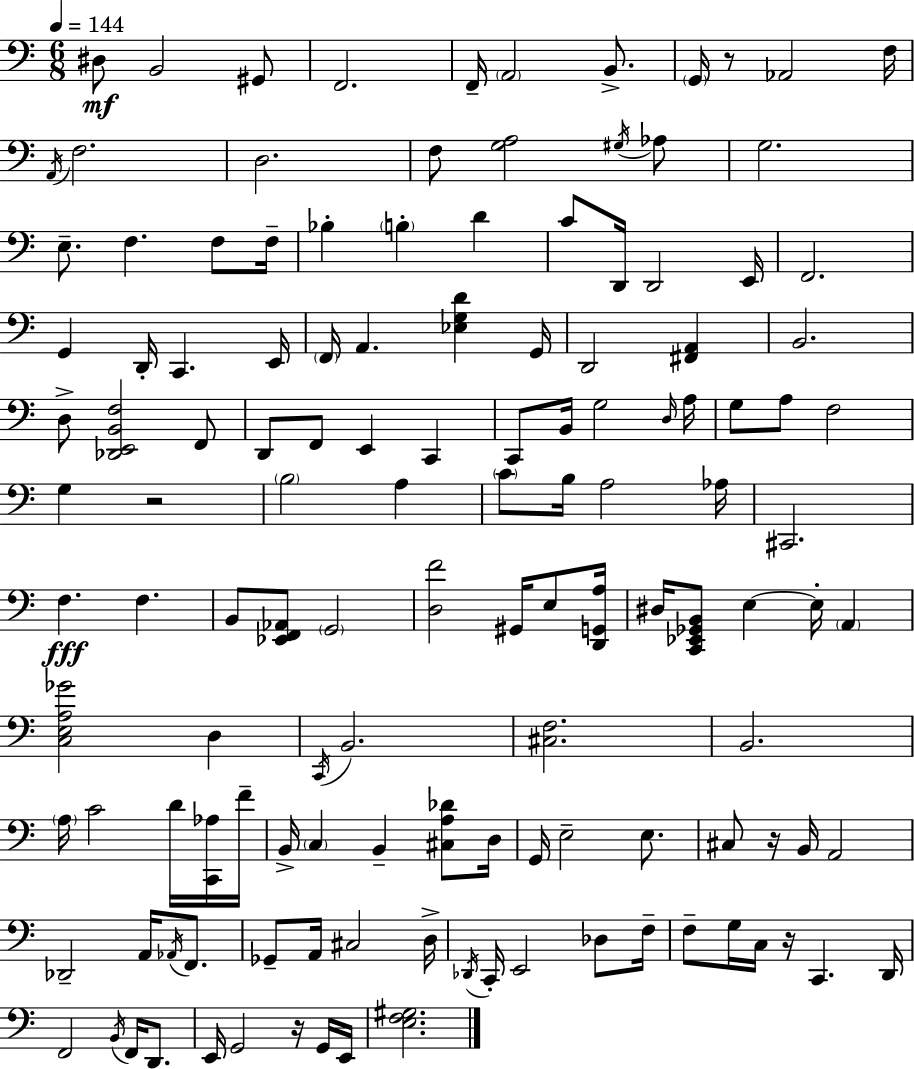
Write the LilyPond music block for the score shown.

{
  \clef bass
  \numericTimeSignature
  \time 6/8
  \key c \major
  \tempo 4 = 144
  dis8\mf b,2 gis,8 | f,2. | f,16-- \parenthesize a,2 b,8.-> | \parenthesize g,16 r8 aes,2 f16 | \break \acciaccatura { a,16 } f2. | d2. | f8 <g a>2 \acciaccatura { gis16 } aes8 | g2. | \break e8.-- f4. f8 f16-- | bes4-. \parenthesize b4-. d'4 | c'8 d,16 d,2 e,16 | f,2. | \break g,4 d,16-. c,4. e,16 | \parenthesize f,16 a,4. <ees g d'>4 g,16 | d,2 <fis, a,>4 | b,2. | \break d8-> <des, e, b, f>2 f,8 | d,8 f,8 e,4 c,4 | c,8 b,16 g2 \grace { d16 } a16 | g8 a8 f2 | \break g4 r2 | \parenthesize b2 a4 | \parenthesize c'8 b16 a2 aes16 | cis,2. | \break f4.\fff f4. | b,8 <ees, f, aes,>8 \parenthesize g,2 | <d f'>2 gis,16 e8 <d, g, a>16 | dis16 <c, ees, ges, b,>8 e4~ e16-. \parenthesize a,4 | \break <c e a ges'>2 d4 | \acciaccatura { c,16 } b,2. | <cis f>2. | b,2. | \break \parenthesize a16 c'2 d'16 <c, aes>16 f'16-- | b,16-> \parenthesize c4 b,4-- <cis a des'>8 d16 | g,16 e2-- e8. | cis8 r16 b,16 a,2 | \break des,2-- a,16 \acciaccatura { aes,16 } f,8. | ges,8-- a,16 cis2 d16-> | \acciaccatura { des,16 } c,16-. e,2 des8 f16-- | f8-- g16 c16 r16 c,4. d,16 | \break f,2 \acciaccatura { b,16 } f,16 d,8. | e,16 g,2 r16 g,16 e,16 | <e f gis>2. | \bar "|."
}